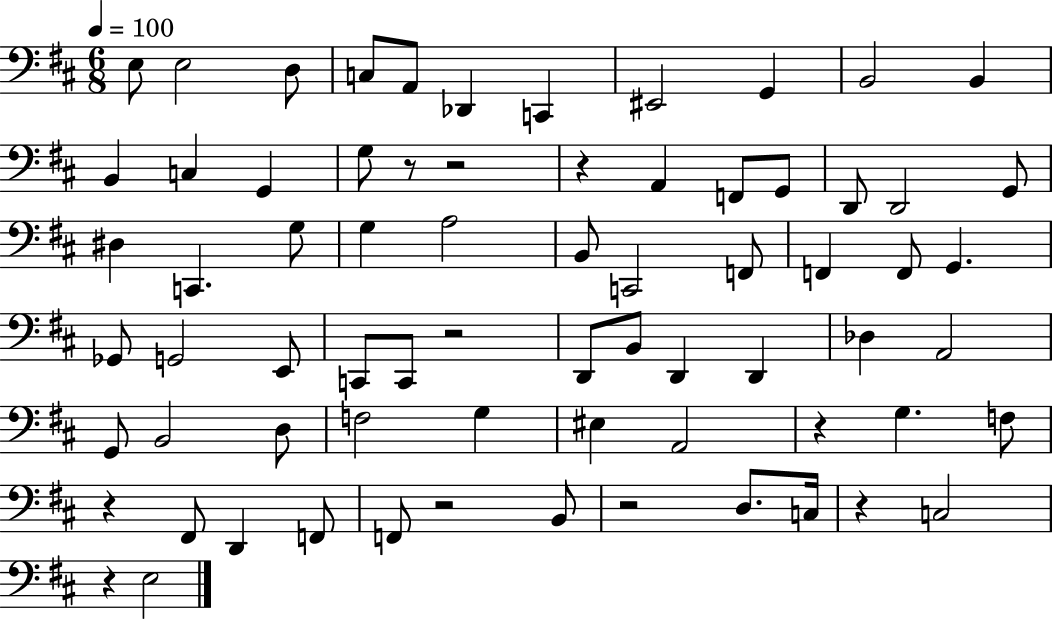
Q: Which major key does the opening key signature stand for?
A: D major